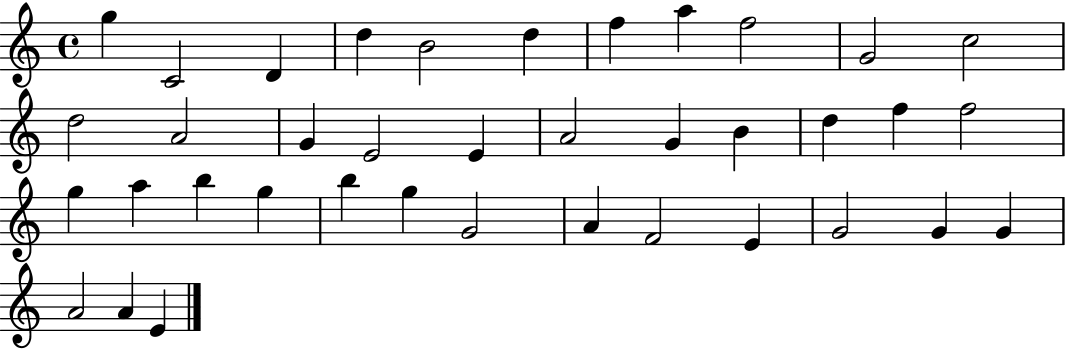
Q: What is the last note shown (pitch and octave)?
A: E4